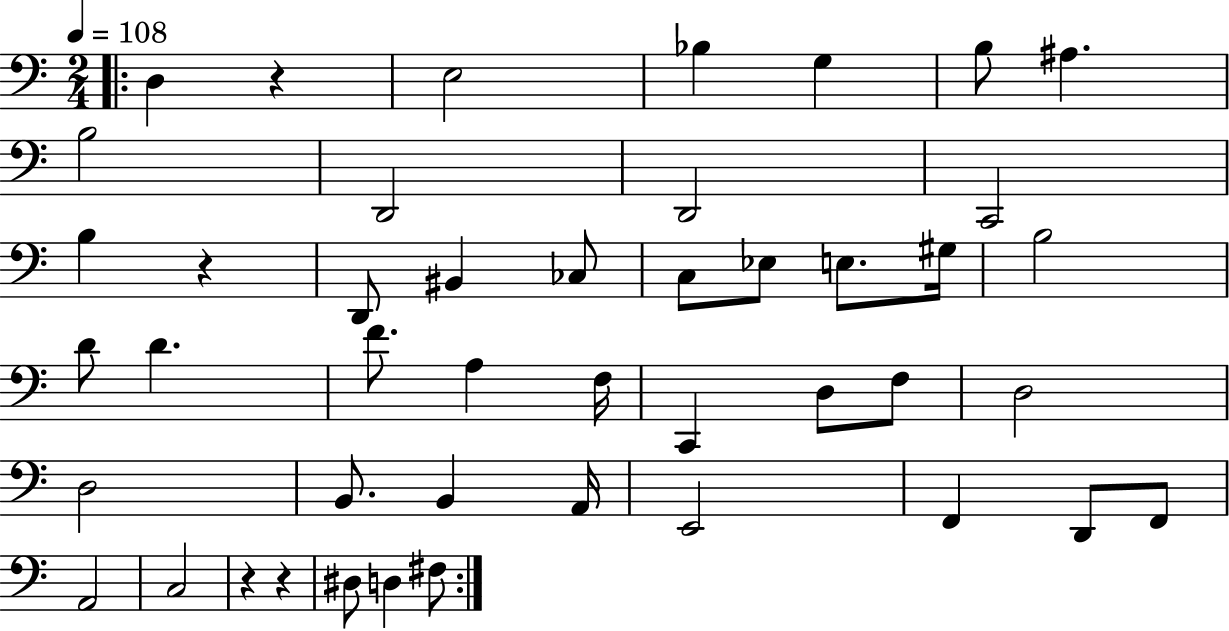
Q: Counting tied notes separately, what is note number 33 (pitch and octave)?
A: E2